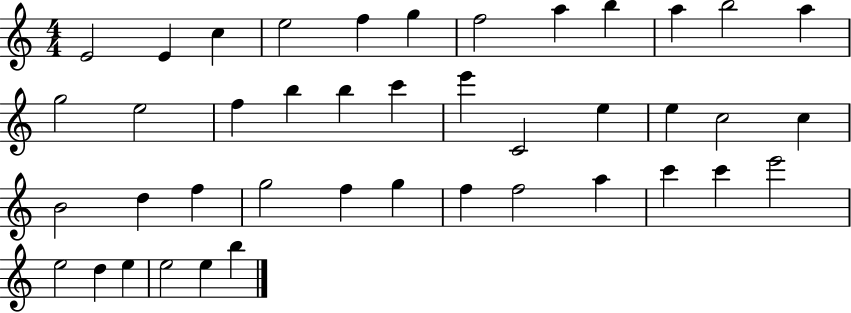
{
  \clef treble
  \numericTimeSignature
  \time 4/4
  \key c \major
  e'2 e'4 c''4 | e''2 f''4 g''4 | f''2 a''4 b''4 | a''4 b''2 a''4 | \break g''2 e''2 | f''4 b''4 b''4 c'''4 | e'''4 c'2 e''4 | e''4 c''2 c''4 | \break b'2 d''4 f''4 | g''2 f''4 g''4 | f''4 f''2 a''4 | c'''4 c'''4 e'''2 | \break e''2 d''4 e''4 | e''2 e''4 b''4 | \bar "|."
}